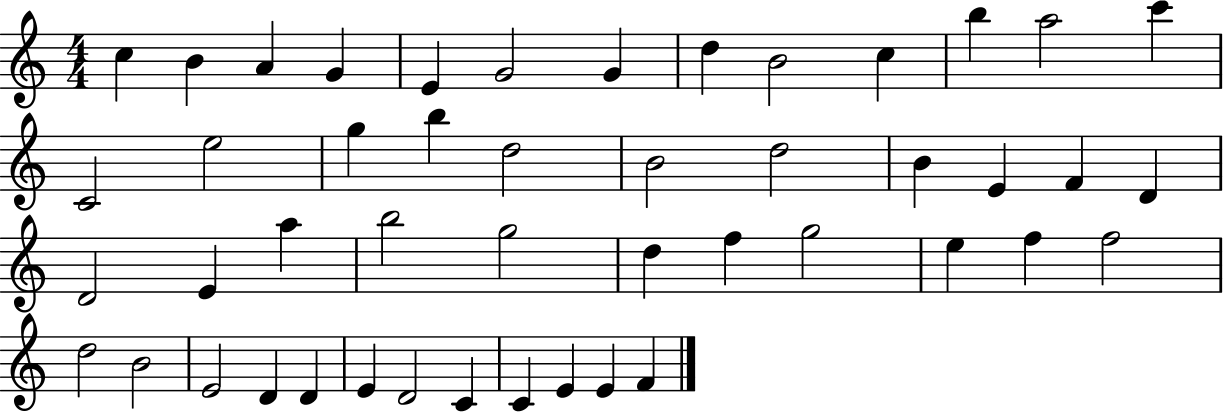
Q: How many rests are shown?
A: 0